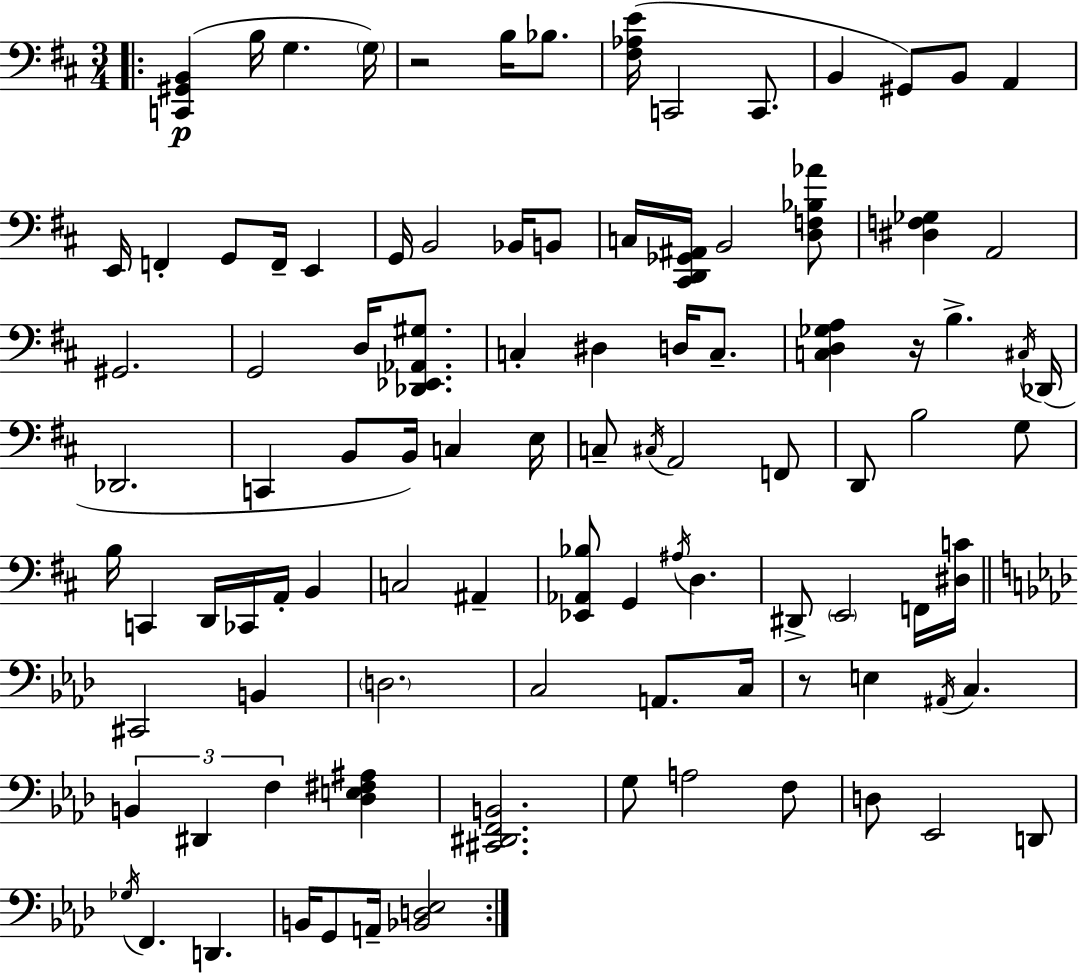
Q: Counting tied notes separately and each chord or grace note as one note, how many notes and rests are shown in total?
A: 99